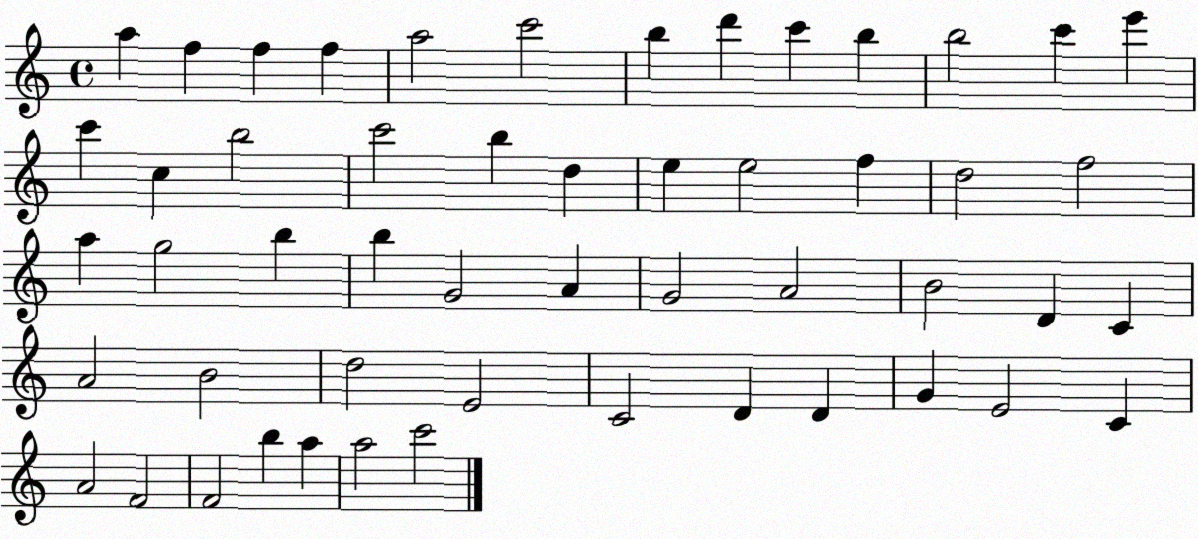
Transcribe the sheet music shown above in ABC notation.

X:1
T:
M:C
L:1/8
K:C
a2 f2 f2 f2 | a4 c'4 | b2 d'2 c'2 b2 | b4 c'2 e'2 |
c'2 c2 b4 | c'4 b2 d2 | e2 e4 f2 | d4 f4 |
a2 g4 b2 | b2 G4 A2 | G4 A4 | B4 D2 C2 |
A4 B4 | d4 E4 | C4 D2 D2 | G2 E4 C2 |
A4 F4 | F4 b2 a2 | a4 c'4 |]